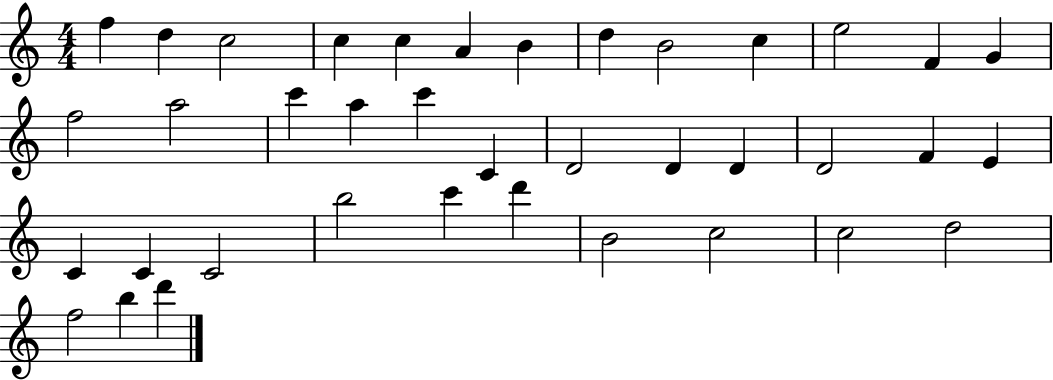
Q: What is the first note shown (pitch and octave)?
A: F5